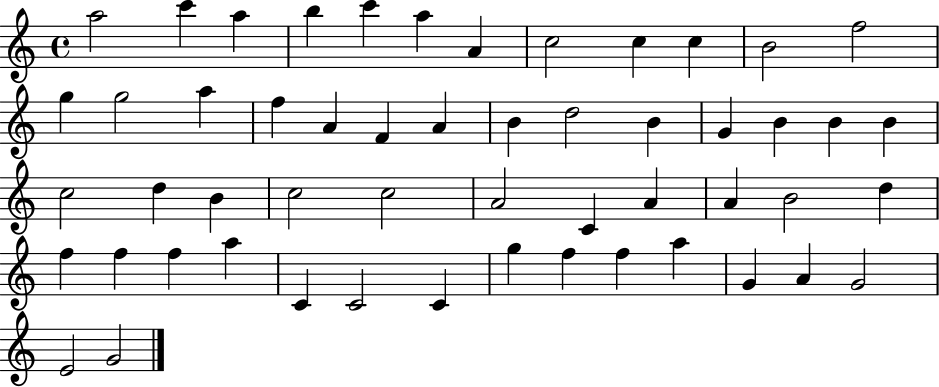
A5/h C6/q A5/q B5/q C6/q A5/q A4/q C5/h C5/q C5/q B4/h F5/h G5/q G5/h A5/q F5/q A4/q F4/q A4/q B4/q D5/h B4/q G4/q B4/q B4/q B4/q C5/h D5/q B4/q C5/h C5/h A4/h C4/q A4/q A4/q B4/h D5/q F5/q F5/q F5/q A5/q C4/q C4/h C4/q G5/q F5/q F5/q A5/q G4/q A4/q G4/h E4/h G4/h